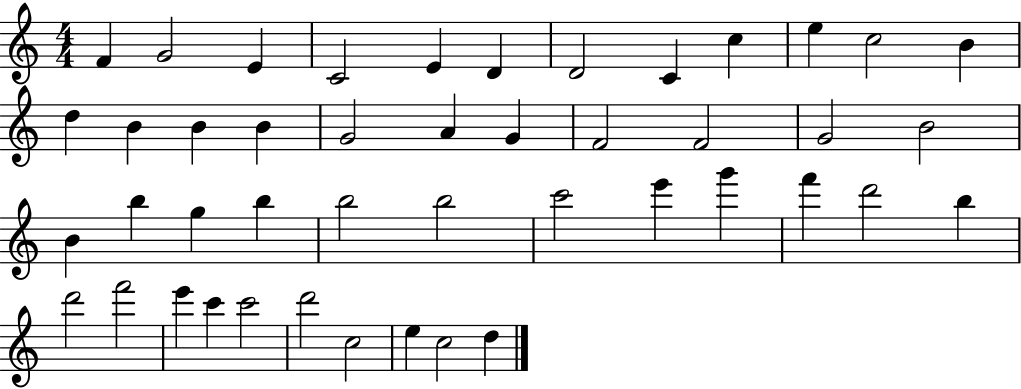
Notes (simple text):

F4/q G4/h E4/q C4/h E4/q D4/q D4/h C4/q C5/q E5/q C5/h B4/q D5/q B4/q B4/q B4/q G4/h A4/q G4/q F4/h F4/h G4/h B4/h B4/q B5/q G5/q B5/q B5/h B5/h C6/h E6/q G6/q F6/q D6/h B5/q D6/h F6/h E6/q C6/q C6/h D6/h C5/h E5/q C5/h D5/q